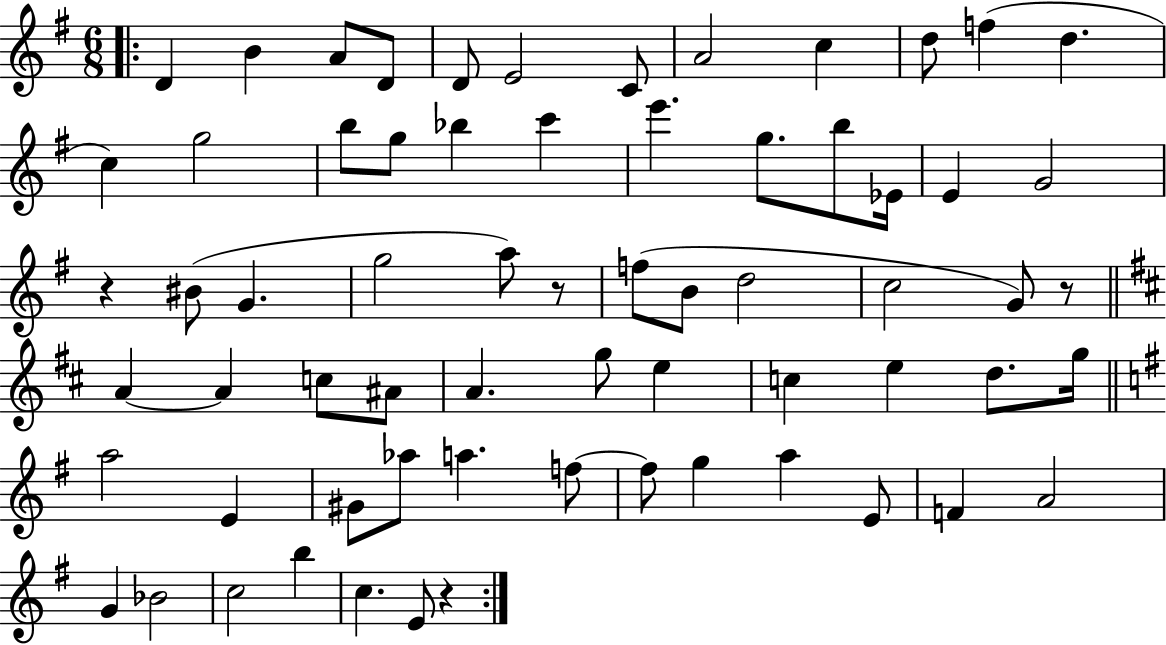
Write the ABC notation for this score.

X:1
T:
M:6/8
L:1/8
K:G
|: D2 B2 A D | D E4 C | A4 c2 | d (=f2 d3 |
c2) g4 | b g _b2 c'2 | e'3 g3/2 b _E/2 | E2 G4 |
z2 (^B G3 | g4 a) z | (=f B d4 | c4 G) z ||
K:Bm
A2- A2 =c ^A | A3 g e2 | =c2 e2 d3/2 g/2 ||
K:Em
a4 E2 | ^G _a =a3 =f- | =f g2 a2 E | =F2 A4 |
G2 _B4 | c4 b2 | c3 E z2 :|